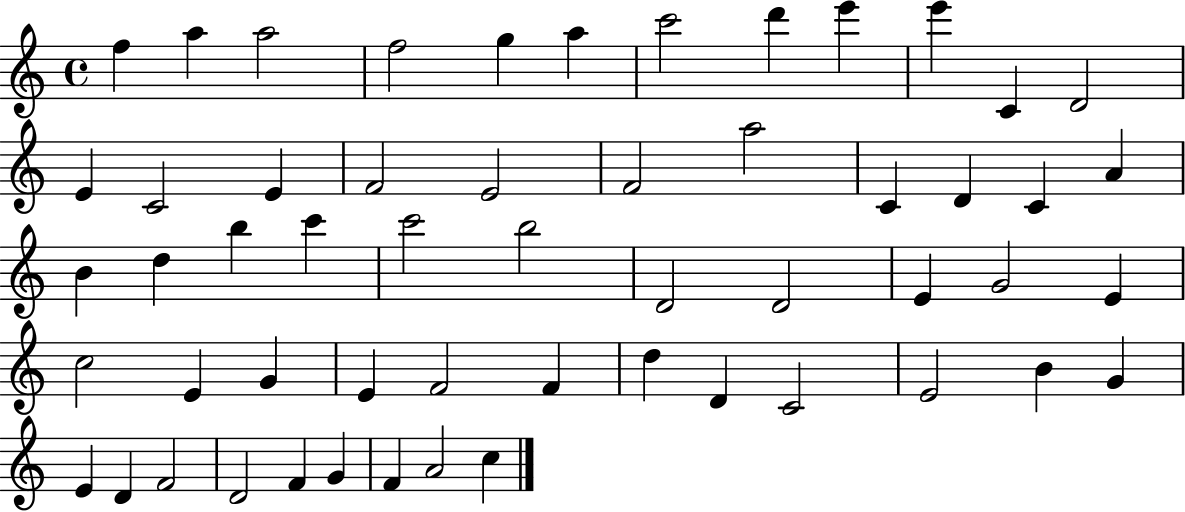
{
  \clef treble
  \time 4/4
  \defaultTimeSignature
  \key c \major
  f''4 a''4 a''2 | f''2 g''4 a''4 | c'''2 d'''4 e'''4 | e'''4 c'4 d'2 | \break e'4 c'2 e'4 | f'2 e'2 | f'2 a''2 | c'4 d'4 c'4 a'4 | \break b'4 d''4 b''4 c'''4 | c'''2 b''2 | d'2 d'2 | e'4 g'2 e'4 | \break c''2 e'4 g'4 | e'4 f'2 f'4 | d''4 d'4 c'2 | e'2 b'4 g'4 | \break e'4 d'4 f'2 | d'2 f'4 g'4 | f'4 a'2 c''4 | \bar "|."
}